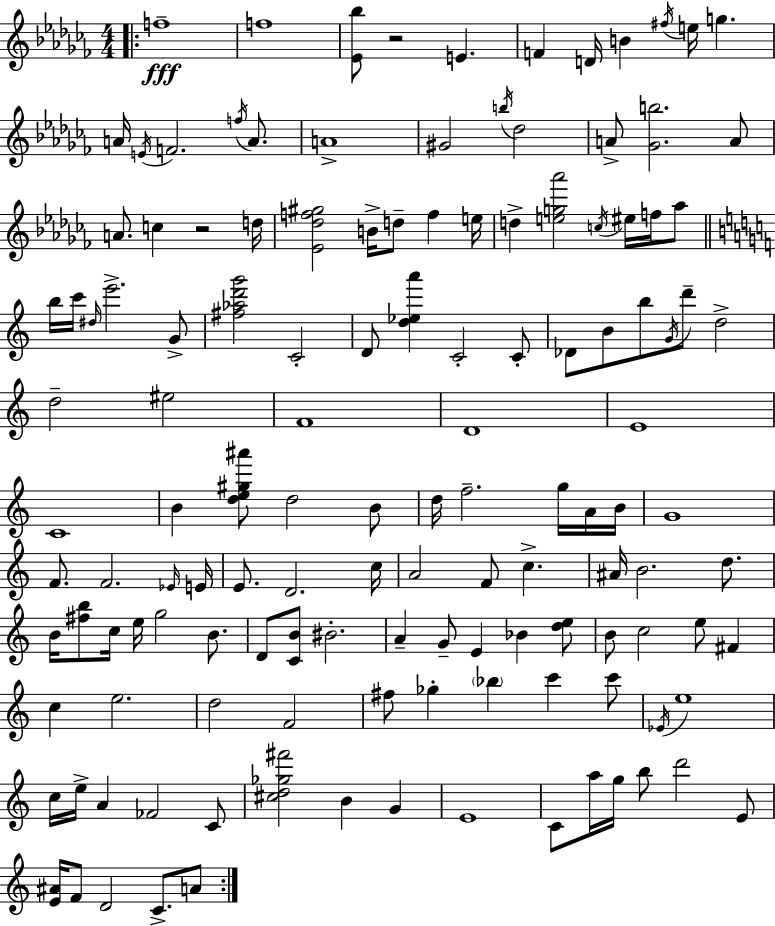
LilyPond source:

{
  \clef treble
  \numericTimeSignature
  \time 4/4
  \key aes \minor
  \repeat volta 2 { \bar ".|:" f''1--\fff | f''1 | <ees' bes''>8 r2 e'4. | f'4 d'16 b'4 \acciaccatura { fis''16 } e''16 g''4. | \break a'16 \acciaccatura { e'16 } f'2. \acciaccatura { f''16 } a'8. | a'1-> | gis'2 \acciaccatura { b''16 } des''2 | a'8-> <ges' b''>2. a'8 | \break a'8. c''4 r2 d''16 | <ees' des'' f'' gis''>2 b'16-> d''8-- f''4 e''16 | d''4-> <e'' g'' aes'''>2 \acciaccatura { c''16 } eis''16 f''16 aes''8 | \bar "||" \break \key c \major b''16 c'''16 \grace { dis''16 } e'''2.-> g'8-> | <fis'' aes'' d''' g'''>2 c'2-. | d'8 <d'' ees'' a'''>4 c'2-. c'8-. | des'8 b'8 b''8 \acciaccatura { g'16 } d'''8-- d''2-> | \break d''2-- eis''2 | f'1 | d'1 | e'1 | \break c'1 | b'4 <d'' e'' gis'' ais'''>8 d''2 b'8 | d''16 f''2.-- g''16 a'16 b'16 | g'1 | \break f'8. f'2. \grace { ees'16 } e'16 | e'8. d'2. c''16 | a'2 f'8 c''4.-> | ais'16 b'2. d''8. | \break b'16 <fis'' b''>8 c''16 e''16 g''2 b'8. | d'8 <c' b'>8 bis'2.-. | a'4-- g'8-- e'4 bes'4 <d'' e''>8 | b'8 c''2 e''8 fis'4 | \break c''4 e''2. | d''2 f'2 | fis''8 ges''4-. \parenthesize bes''4 c'''4 c'''8 | \acciaccatura { ees'16 } e''1 | \break c''16 e''16-> a'4 fes'2 c'8 | <cis'' d'' ges'' fis'''>2 b'4 g'4 | e'1 | c'8 a''16 g''16 b''8 d'''2 e'8 | \break <e' ais'>16 f'8 d'2 c'8.-> a'8 | }
}